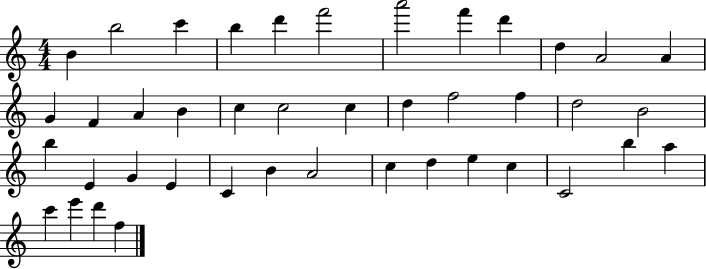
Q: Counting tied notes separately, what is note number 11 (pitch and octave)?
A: A4